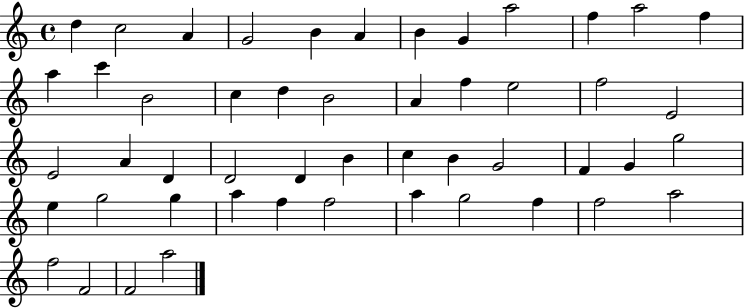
D5/q C5/h A4/q G4/h B4/q A4/q B4/q G4/q A5/h F5/q A5/h F5/q A5/q C6/q B4/h C5/q D5/q B4/h A4/q F5/q E5/h F5/h E4/h E4/h A4/q D4/q D4/h D4/q B4/q C5/q B4/q G4/h F4/q G4/q G5/h E5/q G5/h G5/q A5/q F5/q F5/h A5/q G5/h F5/q F5/h A5/h F5/h F4/h F4/h A5/h